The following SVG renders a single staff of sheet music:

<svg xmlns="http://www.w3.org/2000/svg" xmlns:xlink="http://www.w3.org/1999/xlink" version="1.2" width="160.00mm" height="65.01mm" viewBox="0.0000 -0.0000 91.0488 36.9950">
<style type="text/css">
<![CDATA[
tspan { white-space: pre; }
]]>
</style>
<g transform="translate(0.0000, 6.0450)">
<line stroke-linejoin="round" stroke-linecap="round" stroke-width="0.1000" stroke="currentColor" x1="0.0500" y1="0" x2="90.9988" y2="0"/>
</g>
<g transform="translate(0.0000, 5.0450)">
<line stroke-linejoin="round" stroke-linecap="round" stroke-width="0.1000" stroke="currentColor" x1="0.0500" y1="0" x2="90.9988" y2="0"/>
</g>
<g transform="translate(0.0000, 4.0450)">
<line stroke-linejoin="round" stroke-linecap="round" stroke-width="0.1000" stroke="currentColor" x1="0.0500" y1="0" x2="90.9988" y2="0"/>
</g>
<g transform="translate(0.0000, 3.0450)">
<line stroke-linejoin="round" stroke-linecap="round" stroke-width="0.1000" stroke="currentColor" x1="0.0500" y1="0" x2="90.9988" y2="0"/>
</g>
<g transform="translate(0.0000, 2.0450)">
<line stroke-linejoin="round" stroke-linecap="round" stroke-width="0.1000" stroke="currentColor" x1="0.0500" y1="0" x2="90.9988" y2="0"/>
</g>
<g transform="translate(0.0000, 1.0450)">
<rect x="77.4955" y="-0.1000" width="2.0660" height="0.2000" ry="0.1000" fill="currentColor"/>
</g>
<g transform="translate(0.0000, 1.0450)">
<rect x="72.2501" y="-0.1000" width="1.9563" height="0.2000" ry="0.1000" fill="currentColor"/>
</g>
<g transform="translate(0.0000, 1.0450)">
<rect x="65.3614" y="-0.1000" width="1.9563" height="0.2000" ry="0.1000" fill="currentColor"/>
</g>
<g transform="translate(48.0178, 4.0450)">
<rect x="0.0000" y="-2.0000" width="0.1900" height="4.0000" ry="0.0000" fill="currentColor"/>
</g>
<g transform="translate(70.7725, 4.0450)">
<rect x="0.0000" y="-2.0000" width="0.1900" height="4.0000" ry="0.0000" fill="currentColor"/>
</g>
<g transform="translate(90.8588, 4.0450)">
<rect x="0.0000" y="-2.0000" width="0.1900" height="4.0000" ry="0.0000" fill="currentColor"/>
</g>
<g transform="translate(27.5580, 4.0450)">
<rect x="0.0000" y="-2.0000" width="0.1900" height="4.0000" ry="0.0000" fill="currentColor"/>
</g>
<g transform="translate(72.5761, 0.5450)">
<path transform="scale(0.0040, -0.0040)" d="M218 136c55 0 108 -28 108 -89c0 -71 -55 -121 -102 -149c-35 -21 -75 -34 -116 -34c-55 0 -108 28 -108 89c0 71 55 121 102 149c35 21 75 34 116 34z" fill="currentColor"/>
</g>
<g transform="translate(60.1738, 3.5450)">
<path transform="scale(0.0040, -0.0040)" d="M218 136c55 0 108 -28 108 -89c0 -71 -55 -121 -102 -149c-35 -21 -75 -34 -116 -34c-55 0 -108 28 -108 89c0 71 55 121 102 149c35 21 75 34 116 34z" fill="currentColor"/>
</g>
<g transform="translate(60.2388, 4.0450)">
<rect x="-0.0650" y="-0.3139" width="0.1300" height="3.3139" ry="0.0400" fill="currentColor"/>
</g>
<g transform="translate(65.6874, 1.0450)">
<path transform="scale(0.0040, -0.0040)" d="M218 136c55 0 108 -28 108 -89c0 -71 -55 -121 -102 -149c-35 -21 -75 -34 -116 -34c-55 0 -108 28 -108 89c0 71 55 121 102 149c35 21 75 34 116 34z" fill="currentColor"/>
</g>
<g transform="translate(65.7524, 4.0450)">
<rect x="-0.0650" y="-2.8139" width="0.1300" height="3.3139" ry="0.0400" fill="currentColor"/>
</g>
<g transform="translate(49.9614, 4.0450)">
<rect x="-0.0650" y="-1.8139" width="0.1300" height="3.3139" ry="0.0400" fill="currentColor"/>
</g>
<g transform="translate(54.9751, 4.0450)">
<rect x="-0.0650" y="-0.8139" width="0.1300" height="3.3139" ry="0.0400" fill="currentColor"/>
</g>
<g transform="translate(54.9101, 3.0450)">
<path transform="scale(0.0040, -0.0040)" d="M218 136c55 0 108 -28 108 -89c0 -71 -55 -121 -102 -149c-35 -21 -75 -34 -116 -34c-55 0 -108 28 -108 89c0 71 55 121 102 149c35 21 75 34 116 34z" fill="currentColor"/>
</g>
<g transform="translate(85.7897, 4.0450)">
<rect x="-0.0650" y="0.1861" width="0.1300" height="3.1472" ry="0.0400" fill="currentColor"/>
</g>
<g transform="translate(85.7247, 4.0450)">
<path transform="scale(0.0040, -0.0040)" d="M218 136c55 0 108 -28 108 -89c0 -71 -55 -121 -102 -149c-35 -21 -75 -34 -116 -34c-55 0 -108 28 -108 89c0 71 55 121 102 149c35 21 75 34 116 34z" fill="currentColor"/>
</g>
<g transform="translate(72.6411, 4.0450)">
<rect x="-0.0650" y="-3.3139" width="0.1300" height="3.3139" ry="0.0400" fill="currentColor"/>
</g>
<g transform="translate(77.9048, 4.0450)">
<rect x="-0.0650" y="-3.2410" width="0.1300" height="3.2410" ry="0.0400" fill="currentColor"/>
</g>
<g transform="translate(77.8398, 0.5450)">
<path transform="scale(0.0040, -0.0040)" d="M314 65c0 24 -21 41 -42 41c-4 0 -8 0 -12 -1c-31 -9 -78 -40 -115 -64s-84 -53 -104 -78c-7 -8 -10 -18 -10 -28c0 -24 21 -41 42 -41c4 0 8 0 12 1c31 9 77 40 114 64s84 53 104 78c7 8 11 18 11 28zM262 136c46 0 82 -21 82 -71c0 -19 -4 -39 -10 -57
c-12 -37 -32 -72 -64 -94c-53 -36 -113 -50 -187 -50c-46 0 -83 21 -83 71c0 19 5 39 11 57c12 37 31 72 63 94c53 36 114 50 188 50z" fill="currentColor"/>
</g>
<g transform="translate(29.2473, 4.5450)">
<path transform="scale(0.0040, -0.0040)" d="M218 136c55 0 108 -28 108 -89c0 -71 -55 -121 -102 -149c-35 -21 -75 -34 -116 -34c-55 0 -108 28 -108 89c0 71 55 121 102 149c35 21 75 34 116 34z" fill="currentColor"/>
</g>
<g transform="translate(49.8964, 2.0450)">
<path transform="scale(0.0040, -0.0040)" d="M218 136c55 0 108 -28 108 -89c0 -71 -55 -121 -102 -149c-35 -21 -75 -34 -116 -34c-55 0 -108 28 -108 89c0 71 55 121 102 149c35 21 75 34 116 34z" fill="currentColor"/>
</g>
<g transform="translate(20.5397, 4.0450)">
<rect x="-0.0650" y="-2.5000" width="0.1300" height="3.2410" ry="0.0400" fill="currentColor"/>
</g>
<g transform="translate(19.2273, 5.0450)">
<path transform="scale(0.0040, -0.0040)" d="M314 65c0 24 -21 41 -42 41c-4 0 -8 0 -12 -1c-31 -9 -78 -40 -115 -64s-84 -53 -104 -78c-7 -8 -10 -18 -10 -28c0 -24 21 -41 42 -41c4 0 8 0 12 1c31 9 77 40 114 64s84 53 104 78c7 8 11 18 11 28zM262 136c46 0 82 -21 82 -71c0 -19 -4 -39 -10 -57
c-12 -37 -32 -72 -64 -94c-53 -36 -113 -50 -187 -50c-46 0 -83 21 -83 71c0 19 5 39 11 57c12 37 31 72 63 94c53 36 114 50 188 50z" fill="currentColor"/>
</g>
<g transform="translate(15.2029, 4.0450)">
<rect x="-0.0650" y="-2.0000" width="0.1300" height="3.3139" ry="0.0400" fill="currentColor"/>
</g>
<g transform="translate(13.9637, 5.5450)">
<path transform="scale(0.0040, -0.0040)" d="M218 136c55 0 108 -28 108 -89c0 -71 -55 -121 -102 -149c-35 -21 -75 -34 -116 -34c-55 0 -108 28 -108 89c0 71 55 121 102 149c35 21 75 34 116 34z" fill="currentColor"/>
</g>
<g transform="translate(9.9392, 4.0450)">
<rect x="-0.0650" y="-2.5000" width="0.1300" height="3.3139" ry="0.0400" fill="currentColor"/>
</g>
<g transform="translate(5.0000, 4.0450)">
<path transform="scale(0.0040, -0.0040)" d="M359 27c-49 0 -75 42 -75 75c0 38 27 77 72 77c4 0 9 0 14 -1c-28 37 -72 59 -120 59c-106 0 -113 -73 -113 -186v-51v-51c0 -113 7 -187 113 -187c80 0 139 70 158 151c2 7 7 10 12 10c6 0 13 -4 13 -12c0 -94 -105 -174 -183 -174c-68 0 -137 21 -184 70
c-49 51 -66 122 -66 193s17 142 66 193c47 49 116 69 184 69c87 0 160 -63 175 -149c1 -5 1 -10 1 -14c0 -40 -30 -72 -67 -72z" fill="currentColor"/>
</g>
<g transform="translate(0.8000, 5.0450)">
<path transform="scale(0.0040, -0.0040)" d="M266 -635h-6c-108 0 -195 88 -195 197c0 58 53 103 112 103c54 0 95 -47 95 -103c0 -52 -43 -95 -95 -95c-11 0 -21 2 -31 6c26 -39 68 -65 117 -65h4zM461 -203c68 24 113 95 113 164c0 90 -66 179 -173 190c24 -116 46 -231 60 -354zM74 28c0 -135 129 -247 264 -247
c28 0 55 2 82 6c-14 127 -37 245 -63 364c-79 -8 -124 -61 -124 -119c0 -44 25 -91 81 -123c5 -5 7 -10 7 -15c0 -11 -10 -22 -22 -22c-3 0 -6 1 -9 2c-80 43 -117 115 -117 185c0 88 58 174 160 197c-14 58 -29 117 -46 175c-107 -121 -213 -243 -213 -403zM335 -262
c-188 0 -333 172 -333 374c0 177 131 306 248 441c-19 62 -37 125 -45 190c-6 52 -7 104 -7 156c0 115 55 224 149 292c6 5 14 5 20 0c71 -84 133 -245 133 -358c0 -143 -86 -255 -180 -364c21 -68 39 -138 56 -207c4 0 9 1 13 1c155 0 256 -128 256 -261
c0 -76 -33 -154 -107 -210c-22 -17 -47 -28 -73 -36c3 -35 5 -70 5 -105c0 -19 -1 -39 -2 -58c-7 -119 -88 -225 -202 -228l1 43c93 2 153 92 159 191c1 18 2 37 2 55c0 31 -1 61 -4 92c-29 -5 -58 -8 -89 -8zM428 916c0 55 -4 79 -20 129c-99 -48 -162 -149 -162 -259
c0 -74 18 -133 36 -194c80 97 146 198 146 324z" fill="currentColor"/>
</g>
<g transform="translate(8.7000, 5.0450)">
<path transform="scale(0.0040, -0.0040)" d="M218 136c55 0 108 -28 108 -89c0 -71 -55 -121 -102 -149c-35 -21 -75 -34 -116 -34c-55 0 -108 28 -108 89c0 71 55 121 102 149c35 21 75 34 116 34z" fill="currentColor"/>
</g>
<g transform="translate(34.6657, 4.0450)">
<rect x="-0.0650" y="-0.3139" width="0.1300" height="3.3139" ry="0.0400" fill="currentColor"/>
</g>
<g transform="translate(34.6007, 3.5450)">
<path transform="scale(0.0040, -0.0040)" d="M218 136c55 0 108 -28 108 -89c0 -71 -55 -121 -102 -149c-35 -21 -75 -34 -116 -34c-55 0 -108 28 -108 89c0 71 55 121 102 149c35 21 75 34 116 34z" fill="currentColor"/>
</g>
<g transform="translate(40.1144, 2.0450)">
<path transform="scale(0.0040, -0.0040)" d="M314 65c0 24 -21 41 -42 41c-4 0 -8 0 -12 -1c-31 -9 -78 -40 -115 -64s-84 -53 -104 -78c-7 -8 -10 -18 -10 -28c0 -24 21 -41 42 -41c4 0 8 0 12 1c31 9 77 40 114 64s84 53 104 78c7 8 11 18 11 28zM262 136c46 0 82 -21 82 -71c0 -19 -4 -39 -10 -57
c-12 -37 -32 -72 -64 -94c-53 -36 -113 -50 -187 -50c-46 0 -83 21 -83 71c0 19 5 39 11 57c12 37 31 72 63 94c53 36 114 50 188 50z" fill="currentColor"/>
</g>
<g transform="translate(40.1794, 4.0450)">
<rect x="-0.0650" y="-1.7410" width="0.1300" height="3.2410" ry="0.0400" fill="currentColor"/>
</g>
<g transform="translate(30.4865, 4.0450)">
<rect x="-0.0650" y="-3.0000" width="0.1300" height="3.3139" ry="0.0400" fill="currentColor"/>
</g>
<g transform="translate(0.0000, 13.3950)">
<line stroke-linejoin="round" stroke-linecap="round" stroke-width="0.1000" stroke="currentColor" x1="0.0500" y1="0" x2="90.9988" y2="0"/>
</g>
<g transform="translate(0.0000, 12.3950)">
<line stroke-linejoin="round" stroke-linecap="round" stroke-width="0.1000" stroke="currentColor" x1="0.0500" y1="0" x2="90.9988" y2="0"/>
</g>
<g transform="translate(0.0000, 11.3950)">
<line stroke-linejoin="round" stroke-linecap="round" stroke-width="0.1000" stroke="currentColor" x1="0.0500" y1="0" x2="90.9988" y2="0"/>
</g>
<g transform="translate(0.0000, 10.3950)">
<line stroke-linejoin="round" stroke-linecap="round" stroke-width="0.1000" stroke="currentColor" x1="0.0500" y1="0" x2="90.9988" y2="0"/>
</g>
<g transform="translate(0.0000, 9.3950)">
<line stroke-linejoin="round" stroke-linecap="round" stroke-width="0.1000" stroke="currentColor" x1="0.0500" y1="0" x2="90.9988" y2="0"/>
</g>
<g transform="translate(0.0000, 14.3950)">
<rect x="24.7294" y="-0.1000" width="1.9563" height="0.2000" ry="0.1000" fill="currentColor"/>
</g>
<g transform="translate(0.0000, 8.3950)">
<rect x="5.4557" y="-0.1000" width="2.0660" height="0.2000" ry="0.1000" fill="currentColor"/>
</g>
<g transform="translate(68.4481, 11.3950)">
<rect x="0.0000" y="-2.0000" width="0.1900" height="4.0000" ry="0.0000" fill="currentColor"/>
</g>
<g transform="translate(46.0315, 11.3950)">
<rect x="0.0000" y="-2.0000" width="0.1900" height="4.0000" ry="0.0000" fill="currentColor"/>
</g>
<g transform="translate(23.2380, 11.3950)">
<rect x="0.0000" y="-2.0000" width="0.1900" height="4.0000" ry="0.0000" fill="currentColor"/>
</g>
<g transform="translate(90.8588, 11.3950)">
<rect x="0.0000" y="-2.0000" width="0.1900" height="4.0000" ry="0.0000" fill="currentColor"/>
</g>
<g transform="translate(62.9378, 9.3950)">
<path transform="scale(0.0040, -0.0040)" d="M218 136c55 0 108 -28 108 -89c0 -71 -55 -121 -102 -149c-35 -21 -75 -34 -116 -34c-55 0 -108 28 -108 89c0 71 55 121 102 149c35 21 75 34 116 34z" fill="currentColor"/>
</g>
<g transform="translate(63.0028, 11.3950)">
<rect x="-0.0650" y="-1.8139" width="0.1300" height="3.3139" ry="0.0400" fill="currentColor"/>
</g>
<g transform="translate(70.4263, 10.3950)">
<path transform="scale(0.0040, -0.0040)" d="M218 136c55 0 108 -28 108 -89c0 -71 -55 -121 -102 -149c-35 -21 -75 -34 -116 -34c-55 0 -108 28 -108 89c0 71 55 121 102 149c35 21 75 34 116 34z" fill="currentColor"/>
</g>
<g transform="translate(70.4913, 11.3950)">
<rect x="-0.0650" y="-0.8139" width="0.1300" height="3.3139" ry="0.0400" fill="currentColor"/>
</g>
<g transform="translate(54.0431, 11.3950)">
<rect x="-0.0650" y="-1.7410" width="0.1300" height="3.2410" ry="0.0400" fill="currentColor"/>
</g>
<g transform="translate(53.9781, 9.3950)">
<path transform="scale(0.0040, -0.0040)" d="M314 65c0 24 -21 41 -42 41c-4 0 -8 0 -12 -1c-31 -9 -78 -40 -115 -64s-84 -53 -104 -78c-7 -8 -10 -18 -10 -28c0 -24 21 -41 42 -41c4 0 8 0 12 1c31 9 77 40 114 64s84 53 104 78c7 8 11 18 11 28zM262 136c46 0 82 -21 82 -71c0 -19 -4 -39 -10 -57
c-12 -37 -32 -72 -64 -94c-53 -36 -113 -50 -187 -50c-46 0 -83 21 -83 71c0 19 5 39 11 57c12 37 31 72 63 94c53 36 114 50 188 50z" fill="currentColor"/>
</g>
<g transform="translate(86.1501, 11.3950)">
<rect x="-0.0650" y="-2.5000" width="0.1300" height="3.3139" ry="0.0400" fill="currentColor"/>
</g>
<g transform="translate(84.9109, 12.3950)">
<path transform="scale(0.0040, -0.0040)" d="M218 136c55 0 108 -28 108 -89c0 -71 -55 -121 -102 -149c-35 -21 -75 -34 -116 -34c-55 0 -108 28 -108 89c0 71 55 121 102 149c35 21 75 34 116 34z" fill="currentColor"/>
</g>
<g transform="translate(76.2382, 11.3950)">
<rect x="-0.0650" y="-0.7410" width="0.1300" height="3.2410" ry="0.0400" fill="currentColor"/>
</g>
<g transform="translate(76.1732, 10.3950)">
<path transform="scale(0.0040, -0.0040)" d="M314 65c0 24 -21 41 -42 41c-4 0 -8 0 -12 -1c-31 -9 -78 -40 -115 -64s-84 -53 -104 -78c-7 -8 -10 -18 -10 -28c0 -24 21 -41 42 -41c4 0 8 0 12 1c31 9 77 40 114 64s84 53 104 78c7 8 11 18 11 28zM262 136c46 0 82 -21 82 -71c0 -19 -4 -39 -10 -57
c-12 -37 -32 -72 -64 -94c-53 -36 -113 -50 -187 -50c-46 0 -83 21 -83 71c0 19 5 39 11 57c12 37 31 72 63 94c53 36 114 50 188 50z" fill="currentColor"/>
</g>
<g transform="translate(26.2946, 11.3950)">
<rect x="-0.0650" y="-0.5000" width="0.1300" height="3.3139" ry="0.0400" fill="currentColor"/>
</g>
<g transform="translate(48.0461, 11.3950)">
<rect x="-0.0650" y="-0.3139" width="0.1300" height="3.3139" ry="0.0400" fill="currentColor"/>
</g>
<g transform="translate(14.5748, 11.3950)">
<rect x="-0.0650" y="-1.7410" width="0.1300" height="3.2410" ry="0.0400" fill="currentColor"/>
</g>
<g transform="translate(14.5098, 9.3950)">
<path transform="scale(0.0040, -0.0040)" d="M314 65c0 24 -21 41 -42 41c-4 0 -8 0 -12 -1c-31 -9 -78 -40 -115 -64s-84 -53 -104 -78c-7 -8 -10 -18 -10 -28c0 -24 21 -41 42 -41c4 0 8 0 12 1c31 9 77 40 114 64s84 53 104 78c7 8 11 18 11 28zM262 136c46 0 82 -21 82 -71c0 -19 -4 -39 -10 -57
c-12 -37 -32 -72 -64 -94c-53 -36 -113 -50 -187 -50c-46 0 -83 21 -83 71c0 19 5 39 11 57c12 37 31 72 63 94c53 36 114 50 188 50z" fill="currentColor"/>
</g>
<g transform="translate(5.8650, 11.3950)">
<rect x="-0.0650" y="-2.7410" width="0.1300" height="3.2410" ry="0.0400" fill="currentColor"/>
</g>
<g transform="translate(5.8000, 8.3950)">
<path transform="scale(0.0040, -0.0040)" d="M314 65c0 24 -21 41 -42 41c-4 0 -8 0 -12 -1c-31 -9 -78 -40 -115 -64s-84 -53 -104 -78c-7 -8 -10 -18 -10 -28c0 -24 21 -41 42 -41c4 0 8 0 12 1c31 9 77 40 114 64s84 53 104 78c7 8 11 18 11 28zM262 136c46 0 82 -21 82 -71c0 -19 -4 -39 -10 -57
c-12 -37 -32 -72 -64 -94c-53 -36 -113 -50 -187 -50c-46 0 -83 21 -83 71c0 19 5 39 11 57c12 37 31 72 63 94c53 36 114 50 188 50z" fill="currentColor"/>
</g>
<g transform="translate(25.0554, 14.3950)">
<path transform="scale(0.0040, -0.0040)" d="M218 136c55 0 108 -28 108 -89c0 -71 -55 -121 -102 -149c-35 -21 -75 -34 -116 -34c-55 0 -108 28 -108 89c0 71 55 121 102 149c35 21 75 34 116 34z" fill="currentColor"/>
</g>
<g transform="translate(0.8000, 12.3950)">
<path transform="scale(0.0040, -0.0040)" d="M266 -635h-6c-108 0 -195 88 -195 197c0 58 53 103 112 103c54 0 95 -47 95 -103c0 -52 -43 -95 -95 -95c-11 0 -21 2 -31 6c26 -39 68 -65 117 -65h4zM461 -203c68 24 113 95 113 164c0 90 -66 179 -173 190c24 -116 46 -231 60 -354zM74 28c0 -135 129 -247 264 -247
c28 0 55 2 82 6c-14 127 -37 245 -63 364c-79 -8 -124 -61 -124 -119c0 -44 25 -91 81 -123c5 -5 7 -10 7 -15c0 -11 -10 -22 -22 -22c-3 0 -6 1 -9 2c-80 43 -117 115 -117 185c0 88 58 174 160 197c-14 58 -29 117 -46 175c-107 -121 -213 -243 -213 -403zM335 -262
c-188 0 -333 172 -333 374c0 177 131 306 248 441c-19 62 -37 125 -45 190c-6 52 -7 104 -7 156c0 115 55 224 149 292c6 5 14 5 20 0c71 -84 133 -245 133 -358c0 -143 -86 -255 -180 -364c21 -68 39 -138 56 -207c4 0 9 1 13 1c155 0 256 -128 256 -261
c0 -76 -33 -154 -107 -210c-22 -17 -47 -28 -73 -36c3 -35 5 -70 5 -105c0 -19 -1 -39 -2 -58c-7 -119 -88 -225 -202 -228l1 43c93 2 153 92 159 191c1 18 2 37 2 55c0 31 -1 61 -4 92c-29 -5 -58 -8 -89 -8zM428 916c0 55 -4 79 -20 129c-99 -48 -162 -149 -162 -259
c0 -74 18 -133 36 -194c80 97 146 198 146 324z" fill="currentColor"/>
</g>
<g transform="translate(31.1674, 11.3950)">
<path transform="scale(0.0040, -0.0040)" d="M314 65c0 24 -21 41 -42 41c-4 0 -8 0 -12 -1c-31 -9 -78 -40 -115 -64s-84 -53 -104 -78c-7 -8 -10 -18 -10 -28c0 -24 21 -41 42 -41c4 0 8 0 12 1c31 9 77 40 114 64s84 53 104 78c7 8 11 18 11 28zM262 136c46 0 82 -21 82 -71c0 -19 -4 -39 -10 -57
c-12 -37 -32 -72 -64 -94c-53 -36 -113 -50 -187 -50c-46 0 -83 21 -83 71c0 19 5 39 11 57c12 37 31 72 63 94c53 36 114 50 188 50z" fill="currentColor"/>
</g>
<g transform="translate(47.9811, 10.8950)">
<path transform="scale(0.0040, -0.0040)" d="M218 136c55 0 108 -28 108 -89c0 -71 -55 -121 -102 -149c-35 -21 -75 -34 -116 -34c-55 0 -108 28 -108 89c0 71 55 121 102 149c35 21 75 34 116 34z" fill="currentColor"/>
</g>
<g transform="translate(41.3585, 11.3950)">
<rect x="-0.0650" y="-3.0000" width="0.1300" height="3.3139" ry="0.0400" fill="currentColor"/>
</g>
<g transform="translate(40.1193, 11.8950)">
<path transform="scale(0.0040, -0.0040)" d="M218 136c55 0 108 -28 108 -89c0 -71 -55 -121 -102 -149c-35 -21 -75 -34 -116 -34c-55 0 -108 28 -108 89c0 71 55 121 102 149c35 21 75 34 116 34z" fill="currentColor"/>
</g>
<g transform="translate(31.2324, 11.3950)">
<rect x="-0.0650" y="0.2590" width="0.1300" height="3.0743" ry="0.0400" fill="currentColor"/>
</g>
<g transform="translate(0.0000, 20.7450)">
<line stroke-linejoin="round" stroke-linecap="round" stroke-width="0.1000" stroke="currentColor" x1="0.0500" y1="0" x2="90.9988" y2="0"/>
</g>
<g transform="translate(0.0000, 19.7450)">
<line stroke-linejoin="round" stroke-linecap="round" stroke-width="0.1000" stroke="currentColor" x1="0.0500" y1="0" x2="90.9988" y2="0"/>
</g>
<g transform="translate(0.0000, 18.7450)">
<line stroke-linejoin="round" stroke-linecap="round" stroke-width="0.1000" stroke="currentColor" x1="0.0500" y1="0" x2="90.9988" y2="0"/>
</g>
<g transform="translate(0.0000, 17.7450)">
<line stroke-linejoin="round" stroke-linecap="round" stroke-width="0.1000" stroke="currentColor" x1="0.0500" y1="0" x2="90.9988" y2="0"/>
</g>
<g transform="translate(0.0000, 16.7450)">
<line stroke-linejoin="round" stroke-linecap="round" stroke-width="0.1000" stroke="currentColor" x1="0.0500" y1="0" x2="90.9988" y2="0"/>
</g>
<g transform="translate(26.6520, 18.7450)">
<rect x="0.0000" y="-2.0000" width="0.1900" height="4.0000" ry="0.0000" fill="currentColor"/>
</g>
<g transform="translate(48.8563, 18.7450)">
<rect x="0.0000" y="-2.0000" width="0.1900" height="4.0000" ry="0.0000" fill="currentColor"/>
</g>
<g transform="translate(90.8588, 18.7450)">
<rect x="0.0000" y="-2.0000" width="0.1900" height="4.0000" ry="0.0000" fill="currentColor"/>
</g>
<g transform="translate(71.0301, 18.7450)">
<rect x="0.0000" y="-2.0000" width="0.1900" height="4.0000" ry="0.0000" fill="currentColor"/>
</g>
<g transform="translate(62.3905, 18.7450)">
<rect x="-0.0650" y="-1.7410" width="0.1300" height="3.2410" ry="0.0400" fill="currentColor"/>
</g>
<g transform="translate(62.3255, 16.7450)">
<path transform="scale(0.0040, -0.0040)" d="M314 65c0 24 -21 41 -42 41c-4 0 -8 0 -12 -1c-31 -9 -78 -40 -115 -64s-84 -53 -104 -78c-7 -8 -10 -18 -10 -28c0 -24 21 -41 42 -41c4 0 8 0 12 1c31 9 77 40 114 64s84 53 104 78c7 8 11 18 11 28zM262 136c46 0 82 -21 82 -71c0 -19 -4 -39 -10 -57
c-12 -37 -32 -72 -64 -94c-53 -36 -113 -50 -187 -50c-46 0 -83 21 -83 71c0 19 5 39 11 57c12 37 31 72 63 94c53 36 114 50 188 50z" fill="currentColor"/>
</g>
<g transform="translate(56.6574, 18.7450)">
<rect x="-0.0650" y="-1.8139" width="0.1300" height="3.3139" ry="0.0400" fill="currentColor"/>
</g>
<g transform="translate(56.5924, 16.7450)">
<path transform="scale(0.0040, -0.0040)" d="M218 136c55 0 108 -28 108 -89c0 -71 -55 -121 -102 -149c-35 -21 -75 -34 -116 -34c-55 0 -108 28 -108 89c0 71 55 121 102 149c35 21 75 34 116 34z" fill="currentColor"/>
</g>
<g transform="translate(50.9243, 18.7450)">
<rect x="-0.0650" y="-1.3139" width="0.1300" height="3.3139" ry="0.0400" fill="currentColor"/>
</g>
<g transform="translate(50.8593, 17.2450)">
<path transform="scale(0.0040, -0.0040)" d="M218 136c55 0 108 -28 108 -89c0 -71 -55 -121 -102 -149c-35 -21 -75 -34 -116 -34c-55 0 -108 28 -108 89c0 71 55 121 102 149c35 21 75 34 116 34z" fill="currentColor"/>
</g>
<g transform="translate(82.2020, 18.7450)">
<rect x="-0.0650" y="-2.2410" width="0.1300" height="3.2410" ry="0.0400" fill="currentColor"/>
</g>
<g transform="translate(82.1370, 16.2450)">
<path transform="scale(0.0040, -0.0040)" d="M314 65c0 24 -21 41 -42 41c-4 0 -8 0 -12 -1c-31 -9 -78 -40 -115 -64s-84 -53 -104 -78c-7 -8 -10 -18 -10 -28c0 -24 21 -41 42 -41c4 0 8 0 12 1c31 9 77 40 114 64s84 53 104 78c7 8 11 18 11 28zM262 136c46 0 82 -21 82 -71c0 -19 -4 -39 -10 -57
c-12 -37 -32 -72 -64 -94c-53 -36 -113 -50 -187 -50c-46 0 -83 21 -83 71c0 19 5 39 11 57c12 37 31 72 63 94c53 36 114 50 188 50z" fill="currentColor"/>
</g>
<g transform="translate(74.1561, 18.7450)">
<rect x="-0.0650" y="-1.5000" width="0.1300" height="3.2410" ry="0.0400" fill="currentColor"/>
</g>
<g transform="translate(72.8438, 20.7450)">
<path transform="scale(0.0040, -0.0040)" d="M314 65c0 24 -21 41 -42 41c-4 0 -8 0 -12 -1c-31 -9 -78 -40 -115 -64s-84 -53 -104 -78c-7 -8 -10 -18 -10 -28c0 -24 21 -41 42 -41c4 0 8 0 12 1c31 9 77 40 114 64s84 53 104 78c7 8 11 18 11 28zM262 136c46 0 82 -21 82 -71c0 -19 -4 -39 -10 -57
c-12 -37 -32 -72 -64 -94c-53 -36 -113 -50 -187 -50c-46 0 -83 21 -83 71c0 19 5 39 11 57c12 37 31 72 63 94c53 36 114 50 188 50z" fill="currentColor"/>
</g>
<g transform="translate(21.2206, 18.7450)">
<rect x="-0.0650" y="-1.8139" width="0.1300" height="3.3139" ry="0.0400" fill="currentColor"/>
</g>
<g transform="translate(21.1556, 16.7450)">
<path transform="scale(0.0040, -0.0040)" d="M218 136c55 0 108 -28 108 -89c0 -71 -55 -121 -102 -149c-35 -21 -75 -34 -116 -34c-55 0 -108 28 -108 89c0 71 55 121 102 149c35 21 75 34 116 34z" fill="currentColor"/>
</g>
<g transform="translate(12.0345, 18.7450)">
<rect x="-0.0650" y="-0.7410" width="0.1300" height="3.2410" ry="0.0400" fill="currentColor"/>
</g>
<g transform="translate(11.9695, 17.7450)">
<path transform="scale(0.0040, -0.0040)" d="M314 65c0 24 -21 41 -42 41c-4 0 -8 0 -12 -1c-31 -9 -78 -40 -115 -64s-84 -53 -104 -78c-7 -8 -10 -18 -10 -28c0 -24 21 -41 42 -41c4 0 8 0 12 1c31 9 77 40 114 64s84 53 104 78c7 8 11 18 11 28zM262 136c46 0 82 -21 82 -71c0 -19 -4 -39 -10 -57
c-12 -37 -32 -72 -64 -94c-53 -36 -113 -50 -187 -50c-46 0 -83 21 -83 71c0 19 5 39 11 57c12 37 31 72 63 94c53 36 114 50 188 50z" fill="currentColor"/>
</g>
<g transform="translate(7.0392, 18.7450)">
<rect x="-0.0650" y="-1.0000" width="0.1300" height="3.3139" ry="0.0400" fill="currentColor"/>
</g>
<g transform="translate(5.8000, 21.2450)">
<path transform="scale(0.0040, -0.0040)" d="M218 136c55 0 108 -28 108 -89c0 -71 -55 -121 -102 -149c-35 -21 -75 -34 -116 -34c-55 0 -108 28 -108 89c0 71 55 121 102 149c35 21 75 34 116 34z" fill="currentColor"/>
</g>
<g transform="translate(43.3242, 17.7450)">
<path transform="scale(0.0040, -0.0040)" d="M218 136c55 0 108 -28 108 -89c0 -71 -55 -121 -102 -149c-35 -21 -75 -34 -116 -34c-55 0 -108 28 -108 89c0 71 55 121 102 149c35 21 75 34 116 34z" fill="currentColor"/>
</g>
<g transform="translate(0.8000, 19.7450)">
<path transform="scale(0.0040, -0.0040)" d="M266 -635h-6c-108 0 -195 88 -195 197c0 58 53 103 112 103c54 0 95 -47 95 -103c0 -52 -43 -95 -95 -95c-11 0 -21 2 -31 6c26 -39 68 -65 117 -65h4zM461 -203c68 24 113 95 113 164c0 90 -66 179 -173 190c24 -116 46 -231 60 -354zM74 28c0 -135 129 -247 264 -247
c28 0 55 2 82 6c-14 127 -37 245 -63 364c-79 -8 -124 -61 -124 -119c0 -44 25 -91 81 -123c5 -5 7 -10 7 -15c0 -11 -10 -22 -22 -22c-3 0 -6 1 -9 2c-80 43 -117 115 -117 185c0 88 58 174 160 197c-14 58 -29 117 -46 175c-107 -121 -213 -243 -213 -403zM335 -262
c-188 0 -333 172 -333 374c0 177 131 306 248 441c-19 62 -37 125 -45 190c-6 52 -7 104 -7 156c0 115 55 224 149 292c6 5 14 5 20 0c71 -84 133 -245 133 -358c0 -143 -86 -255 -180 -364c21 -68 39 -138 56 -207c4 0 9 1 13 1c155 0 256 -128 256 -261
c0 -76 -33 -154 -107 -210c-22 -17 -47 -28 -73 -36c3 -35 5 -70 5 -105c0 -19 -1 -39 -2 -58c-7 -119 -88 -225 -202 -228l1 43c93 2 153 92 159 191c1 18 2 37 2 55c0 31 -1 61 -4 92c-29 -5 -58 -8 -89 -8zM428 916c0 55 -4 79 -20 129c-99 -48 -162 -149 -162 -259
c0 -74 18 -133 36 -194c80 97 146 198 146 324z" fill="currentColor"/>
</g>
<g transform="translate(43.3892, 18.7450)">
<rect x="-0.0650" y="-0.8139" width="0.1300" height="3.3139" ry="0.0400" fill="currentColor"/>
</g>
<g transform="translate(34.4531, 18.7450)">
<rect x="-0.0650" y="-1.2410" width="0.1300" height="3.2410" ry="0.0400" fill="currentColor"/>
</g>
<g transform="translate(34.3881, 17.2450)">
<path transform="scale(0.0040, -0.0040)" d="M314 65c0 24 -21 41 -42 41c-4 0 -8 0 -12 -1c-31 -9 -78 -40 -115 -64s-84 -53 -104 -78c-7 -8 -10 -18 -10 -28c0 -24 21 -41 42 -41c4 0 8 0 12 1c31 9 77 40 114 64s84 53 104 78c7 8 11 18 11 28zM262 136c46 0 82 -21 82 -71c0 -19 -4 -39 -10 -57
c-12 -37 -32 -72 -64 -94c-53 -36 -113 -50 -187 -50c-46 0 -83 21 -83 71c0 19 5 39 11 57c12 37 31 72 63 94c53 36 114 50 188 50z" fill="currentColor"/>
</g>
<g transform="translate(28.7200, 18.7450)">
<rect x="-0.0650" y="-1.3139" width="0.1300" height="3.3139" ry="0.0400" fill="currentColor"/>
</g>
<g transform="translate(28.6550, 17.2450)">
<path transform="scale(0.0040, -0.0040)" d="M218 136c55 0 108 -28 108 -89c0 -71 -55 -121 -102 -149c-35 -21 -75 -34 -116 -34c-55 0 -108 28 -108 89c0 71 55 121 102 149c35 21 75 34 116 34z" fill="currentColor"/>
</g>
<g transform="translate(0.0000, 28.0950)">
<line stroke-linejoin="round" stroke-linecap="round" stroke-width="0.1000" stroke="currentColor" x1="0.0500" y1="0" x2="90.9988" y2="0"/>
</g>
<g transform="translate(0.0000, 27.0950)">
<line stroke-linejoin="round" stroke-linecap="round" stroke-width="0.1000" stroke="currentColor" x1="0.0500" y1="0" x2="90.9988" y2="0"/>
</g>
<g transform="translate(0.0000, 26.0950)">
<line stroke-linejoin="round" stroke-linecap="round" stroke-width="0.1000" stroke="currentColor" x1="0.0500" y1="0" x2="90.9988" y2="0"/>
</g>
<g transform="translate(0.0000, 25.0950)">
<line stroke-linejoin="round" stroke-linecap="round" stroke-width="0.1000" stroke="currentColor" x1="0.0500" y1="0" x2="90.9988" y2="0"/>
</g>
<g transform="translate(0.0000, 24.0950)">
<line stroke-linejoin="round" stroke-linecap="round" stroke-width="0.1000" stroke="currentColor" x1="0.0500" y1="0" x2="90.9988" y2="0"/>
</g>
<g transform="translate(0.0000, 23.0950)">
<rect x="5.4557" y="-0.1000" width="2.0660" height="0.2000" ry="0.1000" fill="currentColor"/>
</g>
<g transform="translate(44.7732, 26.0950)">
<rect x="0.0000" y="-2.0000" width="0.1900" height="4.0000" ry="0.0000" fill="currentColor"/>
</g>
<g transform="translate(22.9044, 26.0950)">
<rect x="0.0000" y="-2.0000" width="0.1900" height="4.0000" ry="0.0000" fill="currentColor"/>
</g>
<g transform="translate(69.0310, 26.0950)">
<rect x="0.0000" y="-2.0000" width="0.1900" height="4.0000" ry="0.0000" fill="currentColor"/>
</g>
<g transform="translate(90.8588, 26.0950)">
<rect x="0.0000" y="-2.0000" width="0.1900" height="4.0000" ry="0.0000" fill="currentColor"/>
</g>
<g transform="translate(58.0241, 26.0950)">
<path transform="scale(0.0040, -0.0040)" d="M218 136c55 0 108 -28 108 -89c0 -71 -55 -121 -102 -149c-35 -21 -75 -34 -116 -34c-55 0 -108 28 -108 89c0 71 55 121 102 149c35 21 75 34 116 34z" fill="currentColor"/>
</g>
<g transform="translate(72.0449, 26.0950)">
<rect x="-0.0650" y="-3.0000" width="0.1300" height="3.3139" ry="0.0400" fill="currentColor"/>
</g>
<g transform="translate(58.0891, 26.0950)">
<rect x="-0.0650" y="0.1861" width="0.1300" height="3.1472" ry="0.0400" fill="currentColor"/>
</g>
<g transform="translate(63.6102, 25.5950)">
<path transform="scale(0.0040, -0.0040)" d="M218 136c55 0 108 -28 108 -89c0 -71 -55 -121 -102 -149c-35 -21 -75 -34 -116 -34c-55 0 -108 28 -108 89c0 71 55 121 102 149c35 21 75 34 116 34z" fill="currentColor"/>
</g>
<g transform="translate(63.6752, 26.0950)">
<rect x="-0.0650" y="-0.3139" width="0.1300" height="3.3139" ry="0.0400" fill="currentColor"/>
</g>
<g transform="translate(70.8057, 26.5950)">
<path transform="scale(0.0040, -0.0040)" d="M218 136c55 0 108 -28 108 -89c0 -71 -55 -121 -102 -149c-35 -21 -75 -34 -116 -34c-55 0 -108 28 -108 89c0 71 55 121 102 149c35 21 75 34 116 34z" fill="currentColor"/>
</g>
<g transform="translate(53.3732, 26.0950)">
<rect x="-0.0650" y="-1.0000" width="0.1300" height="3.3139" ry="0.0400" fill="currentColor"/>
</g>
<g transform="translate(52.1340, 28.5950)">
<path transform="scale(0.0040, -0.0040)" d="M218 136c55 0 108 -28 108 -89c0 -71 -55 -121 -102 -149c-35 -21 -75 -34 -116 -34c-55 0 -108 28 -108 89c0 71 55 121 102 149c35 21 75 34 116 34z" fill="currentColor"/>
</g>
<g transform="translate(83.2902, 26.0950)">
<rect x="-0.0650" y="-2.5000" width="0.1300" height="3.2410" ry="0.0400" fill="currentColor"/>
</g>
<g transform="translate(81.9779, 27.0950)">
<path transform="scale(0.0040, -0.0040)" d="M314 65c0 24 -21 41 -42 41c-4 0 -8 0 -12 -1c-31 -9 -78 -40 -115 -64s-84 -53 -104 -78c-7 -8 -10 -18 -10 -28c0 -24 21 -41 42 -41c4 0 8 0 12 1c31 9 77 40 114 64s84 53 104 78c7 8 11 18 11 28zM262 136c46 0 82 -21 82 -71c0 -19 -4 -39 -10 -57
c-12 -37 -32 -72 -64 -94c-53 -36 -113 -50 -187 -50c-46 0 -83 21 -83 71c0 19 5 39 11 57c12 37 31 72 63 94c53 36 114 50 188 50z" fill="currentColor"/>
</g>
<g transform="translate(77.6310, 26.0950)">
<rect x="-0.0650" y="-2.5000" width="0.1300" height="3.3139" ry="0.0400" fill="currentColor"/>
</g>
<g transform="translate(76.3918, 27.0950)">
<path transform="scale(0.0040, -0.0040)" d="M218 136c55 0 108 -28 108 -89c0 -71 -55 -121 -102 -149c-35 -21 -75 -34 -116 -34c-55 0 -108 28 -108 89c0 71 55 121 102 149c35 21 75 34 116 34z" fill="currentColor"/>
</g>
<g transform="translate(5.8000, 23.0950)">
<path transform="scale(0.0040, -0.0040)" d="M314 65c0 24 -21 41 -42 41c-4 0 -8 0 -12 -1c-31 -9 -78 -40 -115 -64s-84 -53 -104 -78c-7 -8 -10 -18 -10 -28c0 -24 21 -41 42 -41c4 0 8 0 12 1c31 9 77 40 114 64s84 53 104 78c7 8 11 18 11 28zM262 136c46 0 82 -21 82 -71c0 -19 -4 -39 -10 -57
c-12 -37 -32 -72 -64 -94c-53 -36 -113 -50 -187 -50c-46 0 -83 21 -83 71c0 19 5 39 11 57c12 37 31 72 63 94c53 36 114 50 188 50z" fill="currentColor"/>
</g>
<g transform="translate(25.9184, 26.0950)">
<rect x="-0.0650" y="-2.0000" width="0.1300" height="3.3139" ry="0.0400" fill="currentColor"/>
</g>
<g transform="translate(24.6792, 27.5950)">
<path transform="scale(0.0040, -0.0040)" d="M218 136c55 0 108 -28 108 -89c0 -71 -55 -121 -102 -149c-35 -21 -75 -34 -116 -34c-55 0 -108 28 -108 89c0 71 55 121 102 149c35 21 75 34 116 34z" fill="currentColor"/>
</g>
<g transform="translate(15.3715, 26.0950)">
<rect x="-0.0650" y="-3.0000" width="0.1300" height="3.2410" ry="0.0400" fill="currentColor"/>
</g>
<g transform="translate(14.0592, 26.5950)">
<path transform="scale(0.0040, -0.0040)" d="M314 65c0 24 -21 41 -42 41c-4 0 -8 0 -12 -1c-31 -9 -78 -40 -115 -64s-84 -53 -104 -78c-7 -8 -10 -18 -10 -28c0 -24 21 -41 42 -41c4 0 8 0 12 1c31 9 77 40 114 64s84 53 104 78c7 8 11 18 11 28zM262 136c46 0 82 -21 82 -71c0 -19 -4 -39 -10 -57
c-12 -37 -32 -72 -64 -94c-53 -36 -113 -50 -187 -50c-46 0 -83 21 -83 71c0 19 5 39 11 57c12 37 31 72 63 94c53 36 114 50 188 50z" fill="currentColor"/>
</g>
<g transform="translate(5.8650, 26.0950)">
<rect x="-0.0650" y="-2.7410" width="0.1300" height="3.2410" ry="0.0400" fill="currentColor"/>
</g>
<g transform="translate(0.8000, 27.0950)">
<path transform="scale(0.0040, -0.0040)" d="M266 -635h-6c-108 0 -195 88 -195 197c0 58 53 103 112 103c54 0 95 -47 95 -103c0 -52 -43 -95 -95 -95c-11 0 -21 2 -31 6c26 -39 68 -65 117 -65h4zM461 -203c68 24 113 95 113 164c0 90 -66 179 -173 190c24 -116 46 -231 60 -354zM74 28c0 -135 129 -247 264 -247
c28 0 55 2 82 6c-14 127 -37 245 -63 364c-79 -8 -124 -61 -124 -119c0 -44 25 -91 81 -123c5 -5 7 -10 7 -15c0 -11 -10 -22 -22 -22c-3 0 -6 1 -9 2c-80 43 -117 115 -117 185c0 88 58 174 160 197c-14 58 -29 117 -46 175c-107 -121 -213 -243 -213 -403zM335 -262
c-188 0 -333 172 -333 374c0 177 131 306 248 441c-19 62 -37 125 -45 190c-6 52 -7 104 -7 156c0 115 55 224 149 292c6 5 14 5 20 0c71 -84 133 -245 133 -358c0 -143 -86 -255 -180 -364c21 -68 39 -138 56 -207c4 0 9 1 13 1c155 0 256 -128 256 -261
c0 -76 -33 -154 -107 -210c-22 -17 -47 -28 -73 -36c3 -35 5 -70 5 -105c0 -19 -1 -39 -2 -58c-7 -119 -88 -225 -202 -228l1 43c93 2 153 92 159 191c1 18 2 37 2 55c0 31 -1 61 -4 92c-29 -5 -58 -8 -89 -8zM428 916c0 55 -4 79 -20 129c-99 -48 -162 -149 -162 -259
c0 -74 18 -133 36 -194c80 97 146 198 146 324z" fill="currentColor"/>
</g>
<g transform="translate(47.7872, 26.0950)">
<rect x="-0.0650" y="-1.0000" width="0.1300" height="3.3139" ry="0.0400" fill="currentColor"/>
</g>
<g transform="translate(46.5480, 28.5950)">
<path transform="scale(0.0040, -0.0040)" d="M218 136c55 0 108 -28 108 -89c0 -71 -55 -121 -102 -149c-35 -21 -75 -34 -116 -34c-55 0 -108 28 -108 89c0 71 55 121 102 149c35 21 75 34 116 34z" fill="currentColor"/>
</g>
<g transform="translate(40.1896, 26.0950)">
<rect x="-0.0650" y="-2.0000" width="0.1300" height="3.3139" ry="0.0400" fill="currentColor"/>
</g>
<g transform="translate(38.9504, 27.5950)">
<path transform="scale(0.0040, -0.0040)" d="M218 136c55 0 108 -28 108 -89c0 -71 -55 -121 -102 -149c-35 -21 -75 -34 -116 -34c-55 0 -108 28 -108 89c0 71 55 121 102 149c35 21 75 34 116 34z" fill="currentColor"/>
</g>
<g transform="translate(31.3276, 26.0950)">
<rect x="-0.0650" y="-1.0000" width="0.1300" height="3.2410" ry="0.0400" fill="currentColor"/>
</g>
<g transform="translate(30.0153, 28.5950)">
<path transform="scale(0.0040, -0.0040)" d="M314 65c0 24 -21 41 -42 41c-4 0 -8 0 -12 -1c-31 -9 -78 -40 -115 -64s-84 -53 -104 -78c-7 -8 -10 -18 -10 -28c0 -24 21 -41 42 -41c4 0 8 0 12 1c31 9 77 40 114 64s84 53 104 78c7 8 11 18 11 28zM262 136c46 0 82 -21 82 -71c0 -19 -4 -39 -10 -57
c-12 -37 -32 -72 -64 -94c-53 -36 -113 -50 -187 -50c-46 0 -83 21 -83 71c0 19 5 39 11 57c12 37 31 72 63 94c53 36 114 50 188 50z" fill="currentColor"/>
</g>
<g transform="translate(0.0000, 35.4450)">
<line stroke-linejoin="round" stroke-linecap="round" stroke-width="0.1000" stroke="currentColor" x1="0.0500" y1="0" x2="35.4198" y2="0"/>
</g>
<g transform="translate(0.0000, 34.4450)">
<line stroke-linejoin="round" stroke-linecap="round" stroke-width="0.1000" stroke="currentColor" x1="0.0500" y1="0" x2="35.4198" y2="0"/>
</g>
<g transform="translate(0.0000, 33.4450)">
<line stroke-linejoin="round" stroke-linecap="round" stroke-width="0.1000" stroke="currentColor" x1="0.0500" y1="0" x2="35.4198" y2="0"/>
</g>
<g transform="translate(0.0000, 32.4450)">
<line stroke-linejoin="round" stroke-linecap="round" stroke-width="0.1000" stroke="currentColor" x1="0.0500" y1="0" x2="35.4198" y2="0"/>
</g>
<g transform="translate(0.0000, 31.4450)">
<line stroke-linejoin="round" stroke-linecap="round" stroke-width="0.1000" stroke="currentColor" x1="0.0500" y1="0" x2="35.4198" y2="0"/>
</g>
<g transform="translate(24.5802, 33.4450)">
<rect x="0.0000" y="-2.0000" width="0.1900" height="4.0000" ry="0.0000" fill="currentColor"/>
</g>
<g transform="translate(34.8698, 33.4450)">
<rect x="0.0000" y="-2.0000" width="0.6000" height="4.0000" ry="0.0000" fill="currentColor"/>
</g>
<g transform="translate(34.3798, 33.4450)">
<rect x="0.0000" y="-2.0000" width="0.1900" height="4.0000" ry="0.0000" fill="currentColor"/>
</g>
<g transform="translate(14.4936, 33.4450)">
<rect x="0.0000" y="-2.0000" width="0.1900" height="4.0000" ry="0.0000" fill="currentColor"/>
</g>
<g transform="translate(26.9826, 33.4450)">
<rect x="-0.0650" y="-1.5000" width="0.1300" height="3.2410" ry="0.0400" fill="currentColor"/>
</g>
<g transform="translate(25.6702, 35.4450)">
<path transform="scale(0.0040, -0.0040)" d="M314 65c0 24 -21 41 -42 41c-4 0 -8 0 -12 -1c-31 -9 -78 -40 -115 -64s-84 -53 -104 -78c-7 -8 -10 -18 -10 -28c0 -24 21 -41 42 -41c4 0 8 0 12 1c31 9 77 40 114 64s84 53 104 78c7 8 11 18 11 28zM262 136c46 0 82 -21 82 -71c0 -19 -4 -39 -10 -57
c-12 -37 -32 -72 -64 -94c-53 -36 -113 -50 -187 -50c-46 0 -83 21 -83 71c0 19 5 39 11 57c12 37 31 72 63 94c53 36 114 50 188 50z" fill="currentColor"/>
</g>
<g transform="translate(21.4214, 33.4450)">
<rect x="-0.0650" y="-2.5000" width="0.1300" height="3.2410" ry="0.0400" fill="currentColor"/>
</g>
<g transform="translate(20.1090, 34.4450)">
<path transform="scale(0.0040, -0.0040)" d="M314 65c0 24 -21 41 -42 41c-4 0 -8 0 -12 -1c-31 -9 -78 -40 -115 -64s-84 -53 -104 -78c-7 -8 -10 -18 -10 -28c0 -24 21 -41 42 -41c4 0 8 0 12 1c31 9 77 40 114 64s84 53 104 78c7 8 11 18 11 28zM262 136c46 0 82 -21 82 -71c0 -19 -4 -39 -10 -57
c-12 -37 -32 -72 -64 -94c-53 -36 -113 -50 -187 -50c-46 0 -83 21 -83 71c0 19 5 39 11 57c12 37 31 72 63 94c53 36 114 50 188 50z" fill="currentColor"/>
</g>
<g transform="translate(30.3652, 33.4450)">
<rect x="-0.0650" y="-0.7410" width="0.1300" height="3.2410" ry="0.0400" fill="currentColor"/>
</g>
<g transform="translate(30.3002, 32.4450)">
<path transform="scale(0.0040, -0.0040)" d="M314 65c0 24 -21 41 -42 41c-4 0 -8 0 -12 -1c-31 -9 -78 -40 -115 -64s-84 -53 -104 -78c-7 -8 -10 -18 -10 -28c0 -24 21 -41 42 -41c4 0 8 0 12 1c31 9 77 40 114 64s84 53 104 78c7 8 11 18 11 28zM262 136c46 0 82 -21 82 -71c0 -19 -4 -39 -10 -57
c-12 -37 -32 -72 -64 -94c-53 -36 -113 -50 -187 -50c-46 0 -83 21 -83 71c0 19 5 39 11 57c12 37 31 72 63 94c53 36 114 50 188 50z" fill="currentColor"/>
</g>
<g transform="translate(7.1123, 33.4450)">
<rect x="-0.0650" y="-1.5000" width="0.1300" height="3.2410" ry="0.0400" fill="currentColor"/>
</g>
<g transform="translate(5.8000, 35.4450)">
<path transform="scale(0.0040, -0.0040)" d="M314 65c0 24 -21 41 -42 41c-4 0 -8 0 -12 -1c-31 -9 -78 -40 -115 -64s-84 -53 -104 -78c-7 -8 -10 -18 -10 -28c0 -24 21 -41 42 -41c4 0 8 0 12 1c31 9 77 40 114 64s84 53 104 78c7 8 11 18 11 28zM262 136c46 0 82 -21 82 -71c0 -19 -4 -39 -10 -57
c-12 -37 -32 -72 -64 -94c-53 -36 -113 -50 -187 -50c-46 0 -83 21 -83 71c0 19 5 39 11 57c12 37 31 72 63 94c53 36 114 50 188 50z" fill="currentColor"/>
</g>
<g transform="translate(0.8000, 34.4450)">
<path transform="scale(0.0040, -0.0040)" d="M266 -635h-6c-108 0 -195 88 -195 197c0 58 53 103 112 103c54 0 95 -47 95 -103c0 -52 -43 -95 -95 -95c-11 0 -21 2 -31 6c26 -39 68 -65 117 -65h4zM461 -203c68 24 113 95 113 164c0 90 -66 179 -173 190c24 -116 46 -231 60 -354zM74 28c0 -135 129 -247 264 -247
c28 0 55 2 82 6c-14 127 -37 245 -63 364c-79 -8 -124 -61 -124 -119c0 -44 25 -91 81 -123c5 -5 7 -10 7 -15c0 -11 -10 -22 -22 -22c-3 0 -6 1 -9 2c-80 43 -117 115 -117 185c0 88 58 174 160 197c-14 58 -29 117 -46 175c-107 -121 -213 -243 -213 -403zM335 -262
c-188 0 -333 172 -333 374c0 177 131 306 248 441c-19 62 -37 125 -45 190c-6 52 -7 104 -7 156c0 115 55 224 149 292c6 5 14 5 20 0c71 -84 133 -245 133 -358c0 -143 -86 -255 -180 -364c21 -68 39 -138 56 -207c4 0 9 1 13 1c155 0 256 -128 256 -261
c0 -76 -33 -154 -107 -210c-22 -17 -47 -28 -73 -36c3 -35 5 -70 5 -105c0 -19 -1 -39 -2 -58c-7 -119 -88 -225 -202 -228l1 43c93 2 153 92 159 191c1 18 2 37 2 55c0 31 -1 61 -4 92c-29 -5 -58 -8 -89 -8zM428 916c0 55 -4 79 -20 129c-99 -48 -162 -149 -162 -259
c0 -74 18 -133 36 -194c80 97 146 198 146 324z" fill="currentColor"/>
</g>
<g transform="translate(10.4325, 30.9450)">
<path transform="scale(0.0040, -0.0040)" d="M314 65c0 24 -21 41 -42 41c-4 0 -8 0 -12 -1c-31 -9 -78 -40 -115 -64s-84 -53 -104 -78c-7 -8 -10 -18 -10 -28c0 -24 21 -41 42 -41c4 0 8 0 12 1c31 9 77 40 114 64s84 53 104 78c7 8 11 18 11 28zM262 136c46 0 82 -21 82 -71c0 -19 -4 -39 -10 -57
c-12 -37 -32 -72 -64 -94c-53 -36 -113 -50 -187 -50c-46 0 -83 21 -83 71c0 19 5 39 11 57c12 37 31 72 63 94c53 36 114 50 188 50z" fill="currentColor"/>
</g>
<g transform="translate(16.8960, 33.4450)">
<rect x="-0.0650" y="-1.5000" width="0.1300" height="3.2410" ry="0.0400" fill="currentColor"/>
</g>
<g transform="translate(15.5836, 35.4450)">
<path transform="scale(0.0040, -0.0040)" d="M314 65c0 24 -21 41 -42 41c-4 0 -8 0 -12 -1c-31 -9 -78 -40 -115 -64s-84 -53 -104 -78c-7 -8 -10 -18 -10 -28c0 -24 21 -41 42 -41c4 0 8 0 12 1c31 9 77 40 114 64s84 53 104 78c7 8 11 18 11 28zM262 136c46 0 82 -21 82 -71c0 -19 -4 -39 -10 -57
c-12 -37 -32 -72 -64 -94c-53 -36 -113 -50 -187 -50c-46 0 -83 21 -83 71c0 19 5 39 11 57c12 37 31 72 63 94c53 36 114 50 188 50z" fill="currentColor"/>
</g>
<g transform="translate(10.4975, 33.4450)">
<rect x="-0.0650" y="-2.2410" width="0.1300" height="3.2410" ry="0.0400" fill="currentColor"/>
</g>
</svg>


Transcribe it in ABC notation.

X:1
T:
M:C
L:1/8
K:C
G2 F2 G4 | A2 c2 f4 | f2 d2 c2 a2 | b2 b4 B2 |
a4 f4 | C2 B4 A2 | c2 f4 f2 | d2 d4 G2 |
D2 d4 f2 | e2 e4 d2 | e2 f2 f4 | E4 g4 |
a4 A4 | F2 D4 F2 | D2 D2 B2 c2 | A2 G2 G4 |
E4 g4 | E4 G4 | E4 d4 |]